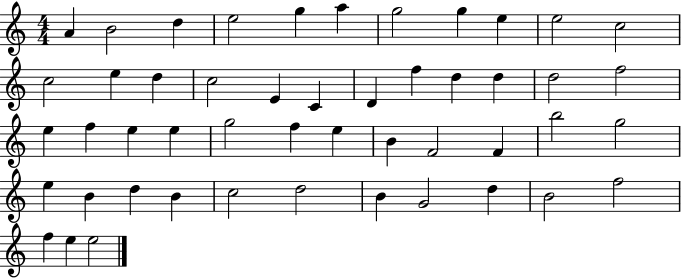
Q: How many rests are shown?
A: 0